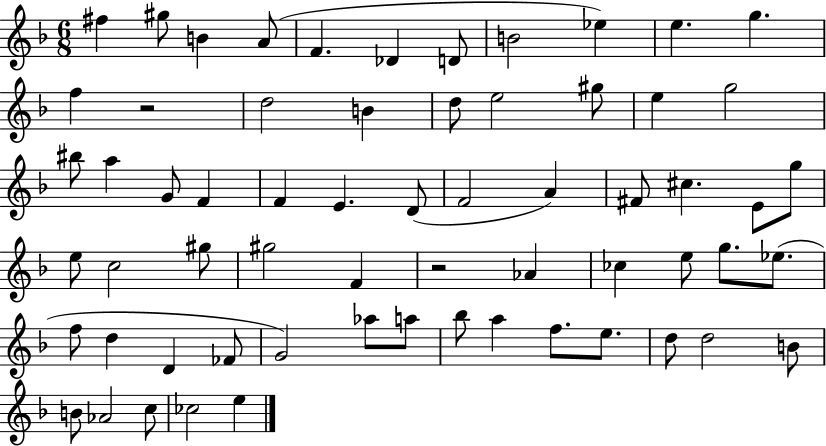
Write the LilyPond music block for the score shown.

{
  \clef treble
  \numericTimeSignature
  \time 6/8
  \key f \major
  fis''4 gis''8 b'4 a'8( | f'4. des'4 d'8 | b'2 ees''4) | e''4. g''4. | \break f''4 r2 | d''2 b'4 | d''8 e''2 gis''8 | e''4 g''2 | \break bis''8 a''4 g'8 f'4 | f'4 e'4. d'8( | f'2 a'4) | fis'8 cis''4. e'8 g''8 | \break e''8 c''2 gis''8 | gis''2 f'4 | r2 aes'4 | ces''4 e''8 g''8. ees''8.( | \break f''8 d''4 d'4 fes'8 | g'2) aes''8 a''8 | bes''8 a''4 f''8. e''8. | d''8 d''2 b'8 | \break b'8 aes'2 c''8 | ces''2 e''4 | \bar "|."
}